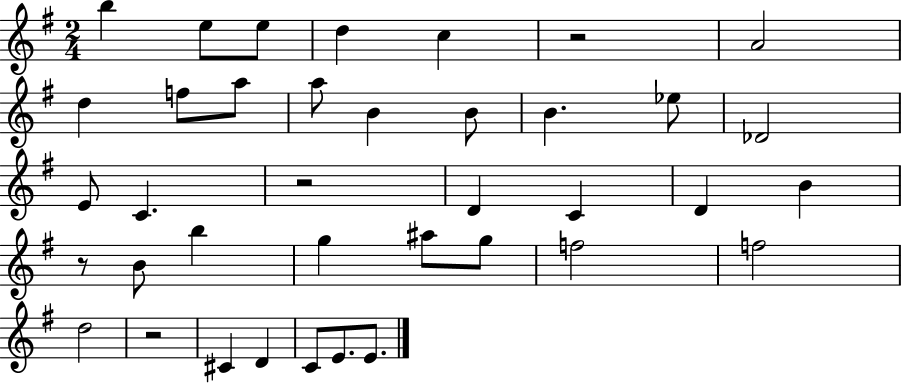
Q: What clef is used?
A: treble